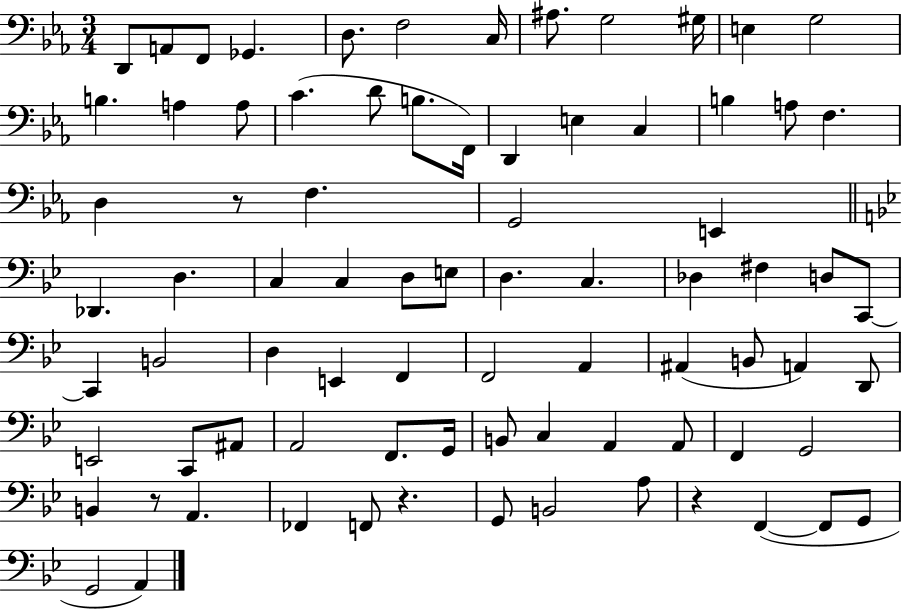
D2/e A2/e F2/e Gb2/q. D3/e. F3/h C3/s A#3/e. G3/h G#3/s E3/q G3/h B3/q. A3/q A3/e C4/q. D4/e B3/e. F2/s D2/q E3/q C3/q B3/q A3/e F3/q. D3/q R/e F3/q. G2/h E2/q Db2/q. D3/q. C3/q C3/q D3/e E3/e D3/q. C3/q. Db3/q F#3/q D3/e C2/e C2/q B2/h D3/q E2/q F2/q F2/h A2/q A#2/q B2/e A2/q D2/e E2/h C2/e A#2/e A2/h F2/e. G2/s B2/e C3/q A2/q A2/e F2/q G2/h B2/q R/e A2/q. Fb2/q F2/e R/q. G2/e B2/h A3/e R/q F2/q F2/e G2/e G2/h A2/q